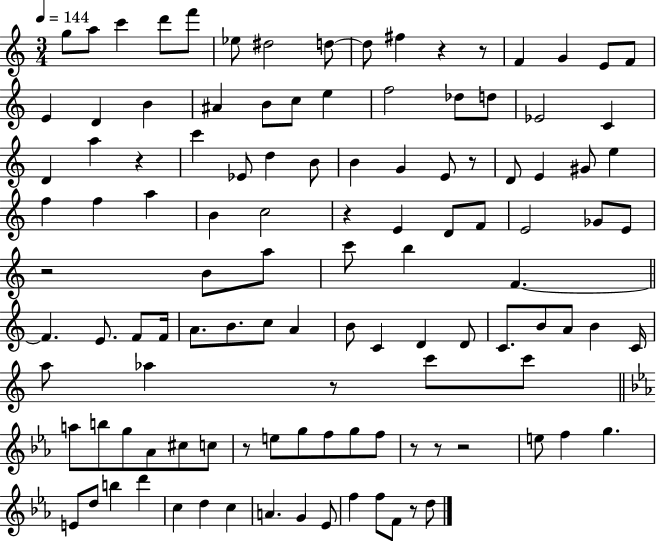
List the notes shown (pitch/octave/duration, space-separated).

G5/e A5/e C6/q D6/e F6/e Eb5/e D#5/h D5/e D5/e F#5/q R/q R/e F4/q G4/q E4/e F4/e E4/q D4/q B4/q A#4/q B4/e C5/e E5/q F5/h Db5/e D5/e Eb4/h C4/q D4/q A5/q R/q C6/q Eb4/e D5/q B4/e B4/q G4/q E4/e R/e D4/e E4/q G#4/e E5/q F5/q F5/q A5/q B4/q C5/h R/q E4/q D4/e F4/e E4/h Gb4/e E4/e R/h B4/e A5/e C6/e B5/q F4/q. F4/q. E4/e. F4/e F4/s A4/e. B4/e. C5/e A4/q B4/e C4/q D4/q D4/e C4/e. B4/e A4/e B4/q C4/s A5/e Ab5/q R/e C6/e C6/e A5/e B5/e G5/e Ab4/e C#5/e C5/e R/e E5/e G5/e F5/e G5/e F5/e R/e R/e R/h E5/e F5/q G5/q. E4/e D5/e B5/q D6/q C5/q D5/q C5/q A4/q. G4/q Eb4/e F5/q F5/e F4/e R/e D5/e